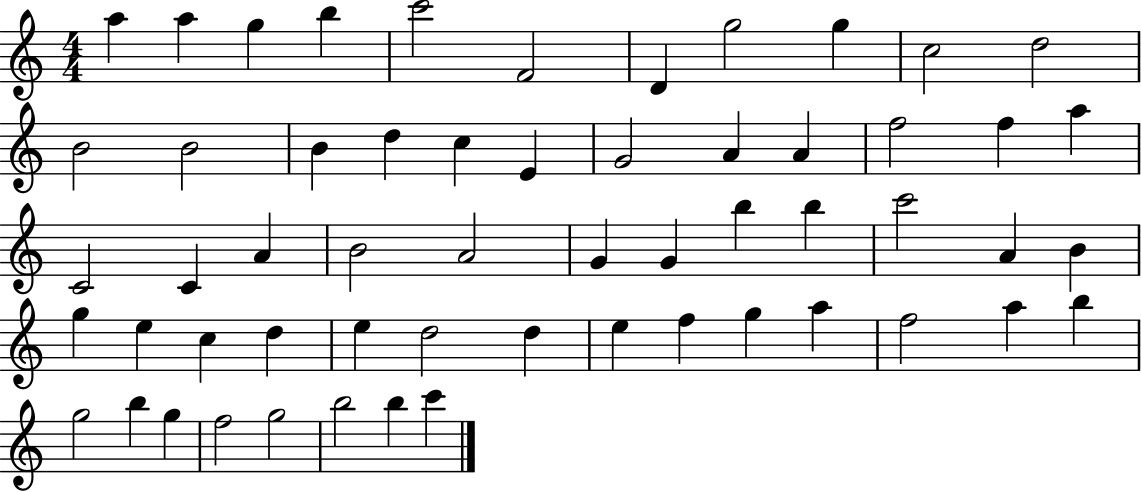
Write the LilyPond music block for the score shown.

{
  \clef treble
  \numericTimeSignature
  \time 4/4
  \key c \major
  a''4 a''4 g''4 b''4 | c'''2 f'2 | d'4 g''2 g''4 | c''2 d''2 | \break b'2 b'2 | b'4 d''4 c''4 e'4 | g'2 a'4 a'4 | f''2 f''4 a''4 | \break c'2 c'4 a'4 | b'2 a'2 | g'4 g'4 b''4 b''4 | c'''2 a'4 b'4 | \break g''4 e''4 c''4 d''4 | e''4 d''2 d''4 | e''4 f''4 g''4 a''4 | f''2 a''4 b''4 | \break g''2 b''4 g''4 | f''2 g''2 | b''2 b''4 c'''4 | \bar "|."
}